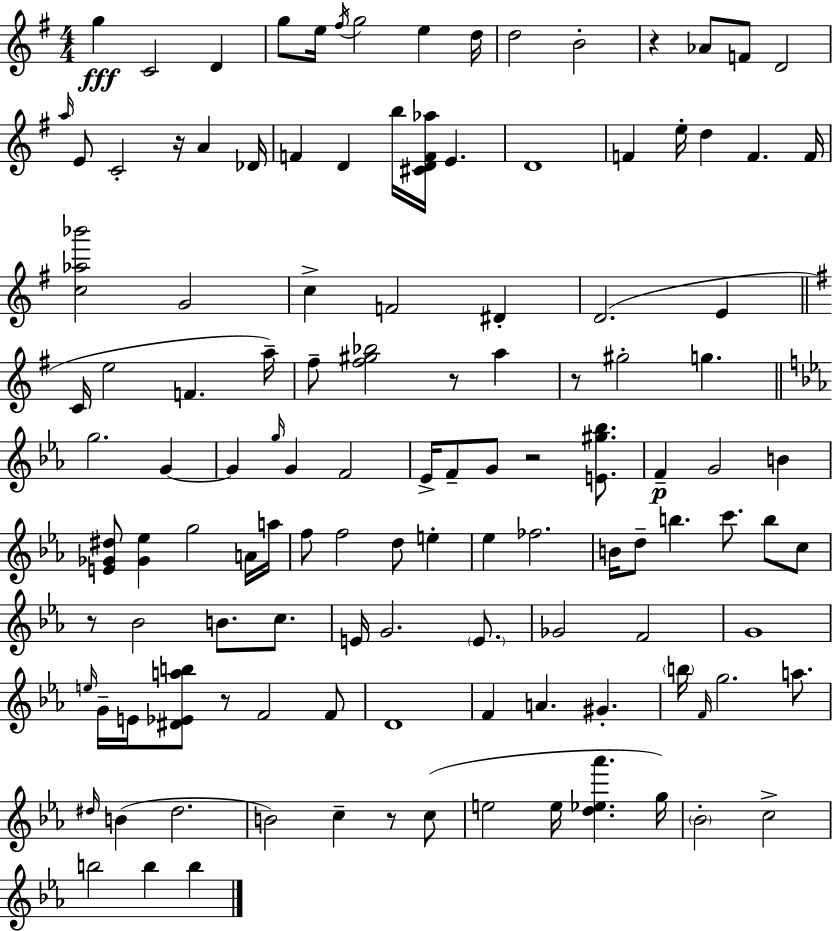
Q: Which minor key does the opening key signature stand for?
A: E minor